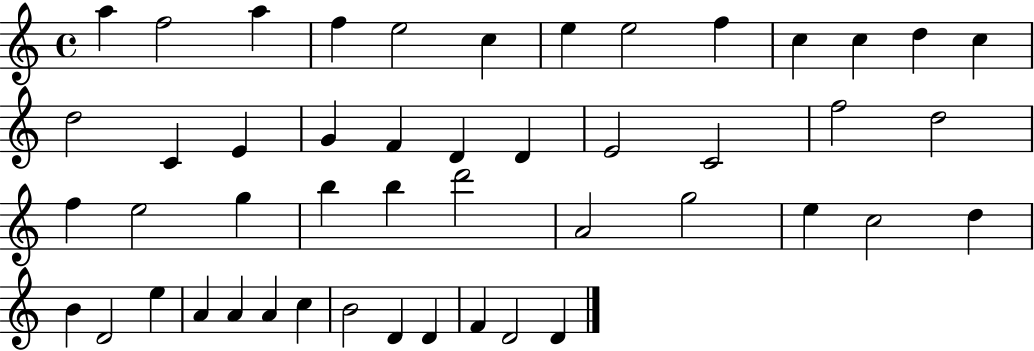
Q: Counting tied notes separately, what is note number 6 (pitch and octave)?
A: C5